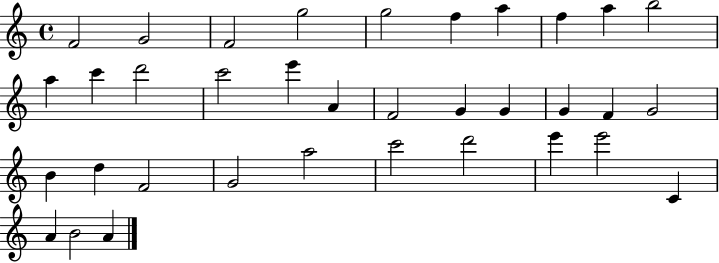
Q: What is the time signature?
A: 4/4